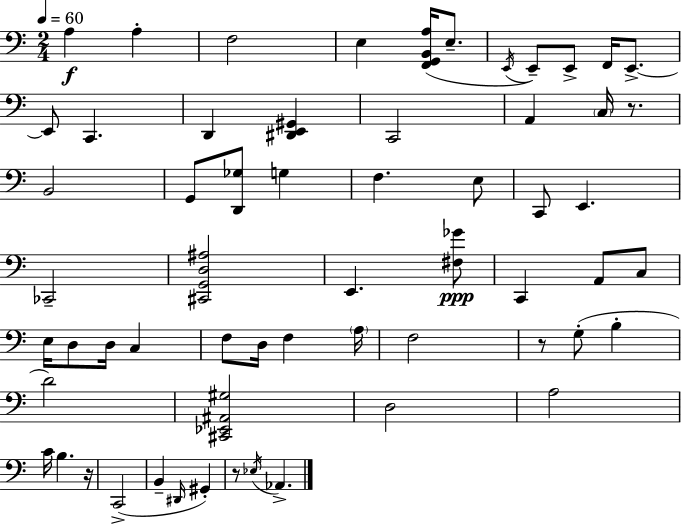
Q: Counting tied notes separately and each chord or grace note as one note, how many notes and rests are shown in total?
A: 60